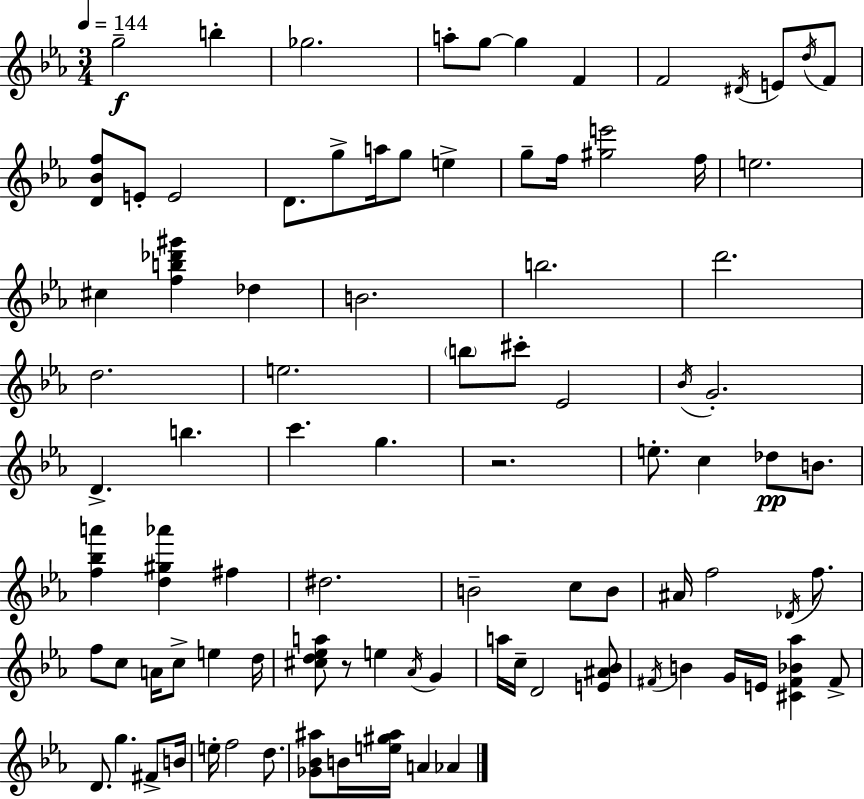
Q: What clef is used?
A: treble